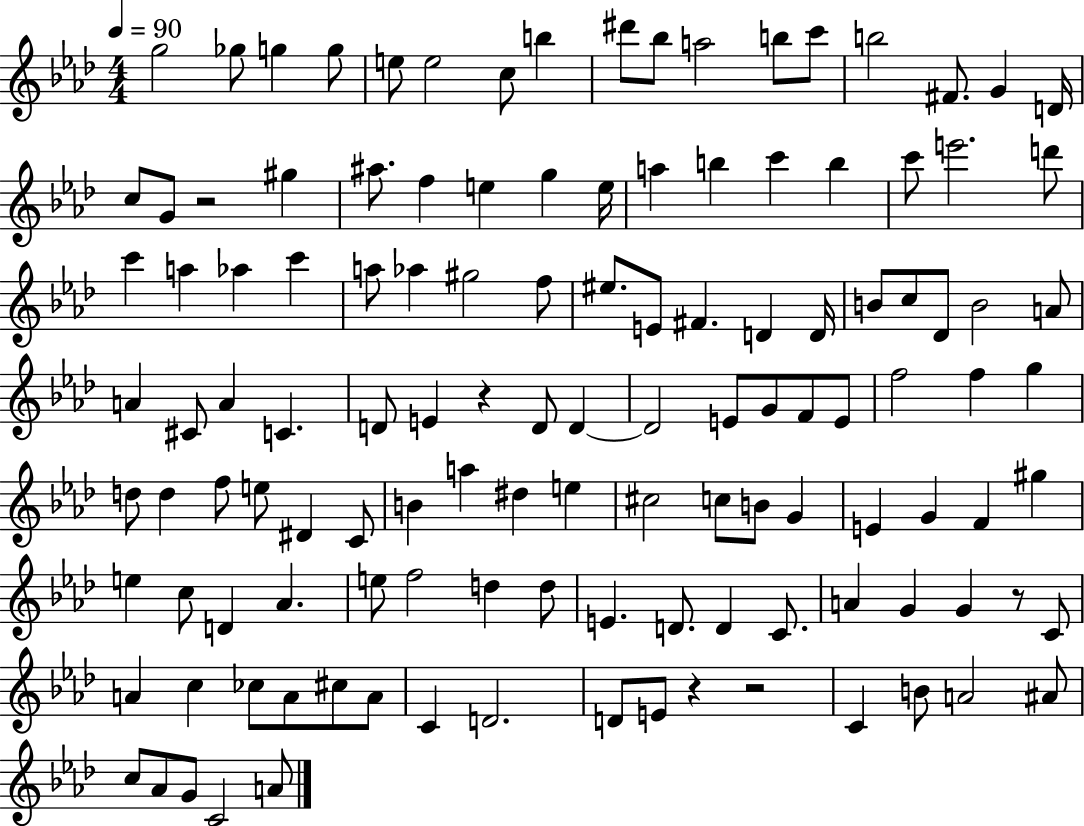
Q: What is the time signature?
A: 4/4